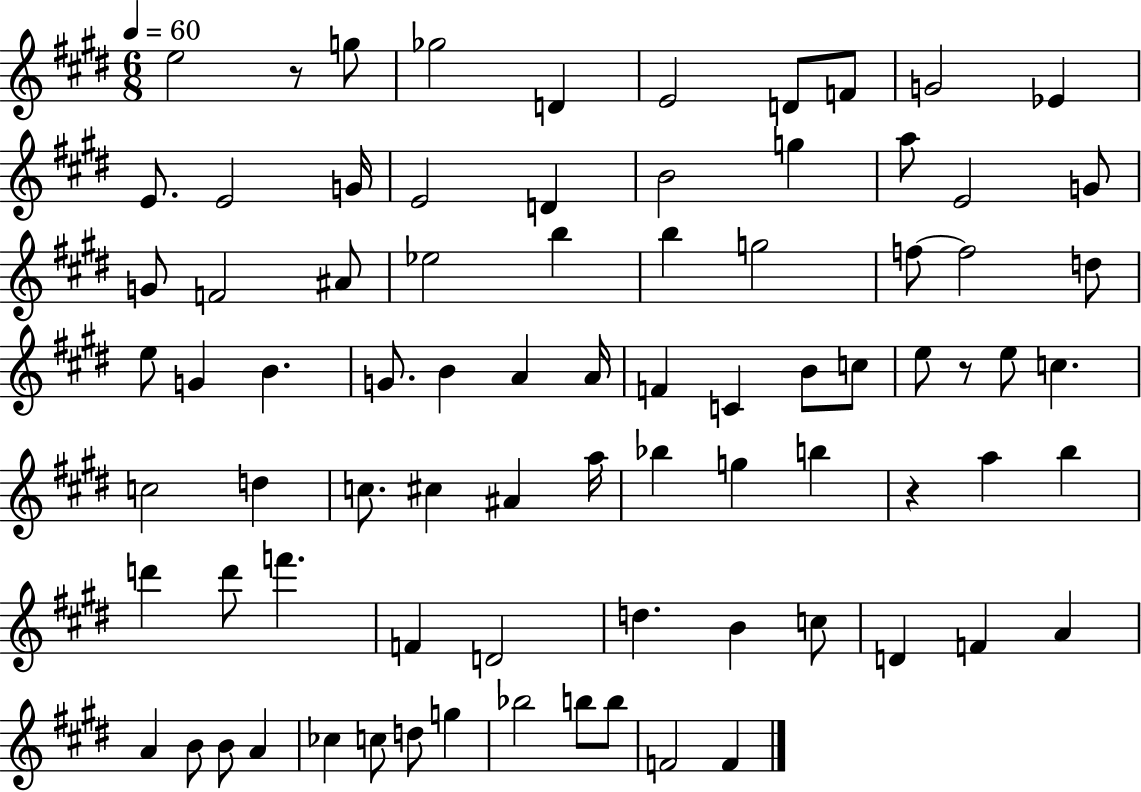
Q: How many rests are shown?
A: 3